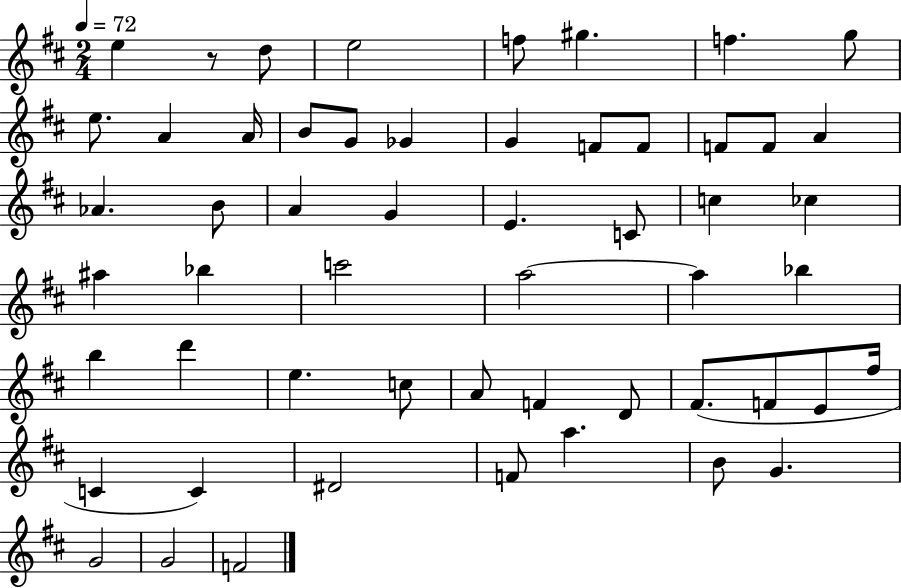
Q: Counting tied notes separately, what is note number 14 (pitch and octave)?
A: G4